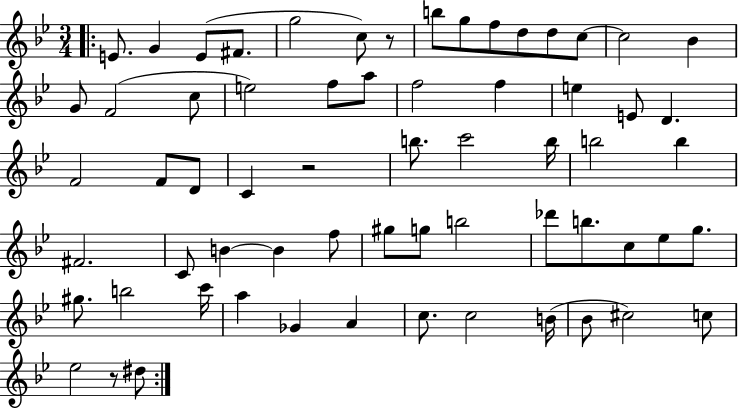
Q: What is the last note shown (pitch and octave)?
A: D#5